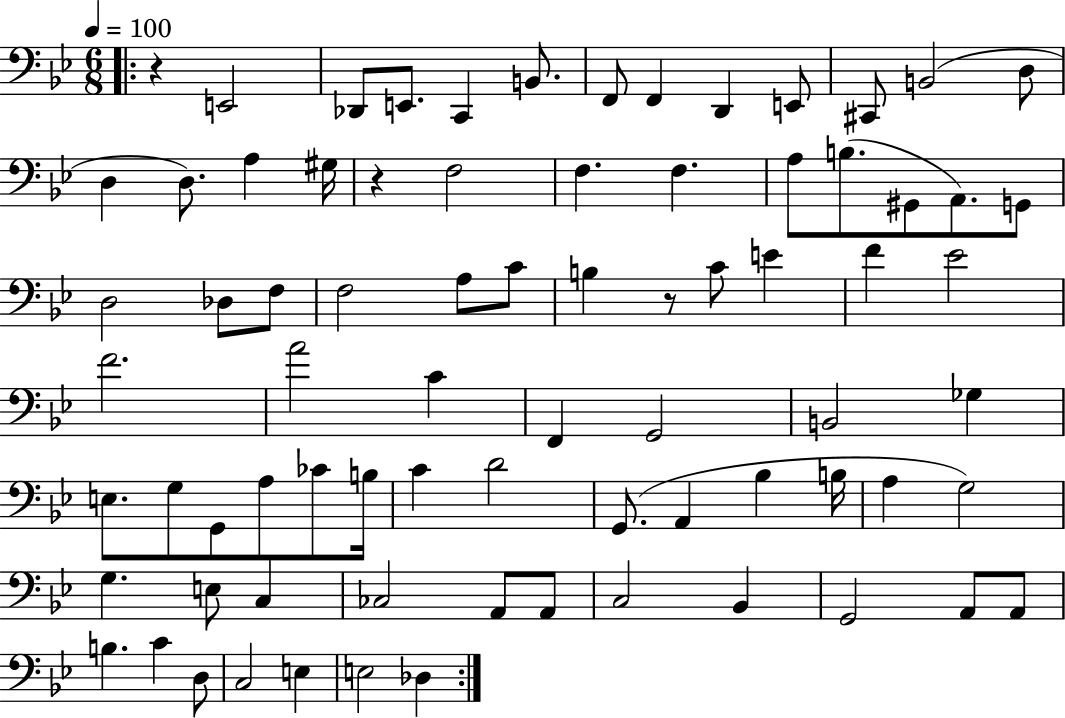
R/q E2/h Db2/e E2/e. C2/q B2/e. F2/e F2/q D2/q E2/e C#2/e B2/h D3/e D3/q D3/e. A3/q G#3/s R/q F3/h F3/q. F3/q. A3/e B3/e. G#2/e A2/e. G2/e D3/h Db3/e F3/e F3/h A3/e C4/e B3/q R/e C4/e E4/q F4/q Eb4/h F4/h. A4/h C4/q F2/q G2/h B2/h Gb3/q E3/e. G3/e G2/e A3/e Cb4/e B3/s C4/q D4/h G2/e. A2/q Bb3/q B3/s A3/q G3/h G3/q. E3/e C3/q Cb3/h A2/e A2/e C3/h Bb2/q G2/h A2/e A2/e B3/q. C4/q D3/e C3/h E3/q E3/h Db3/q